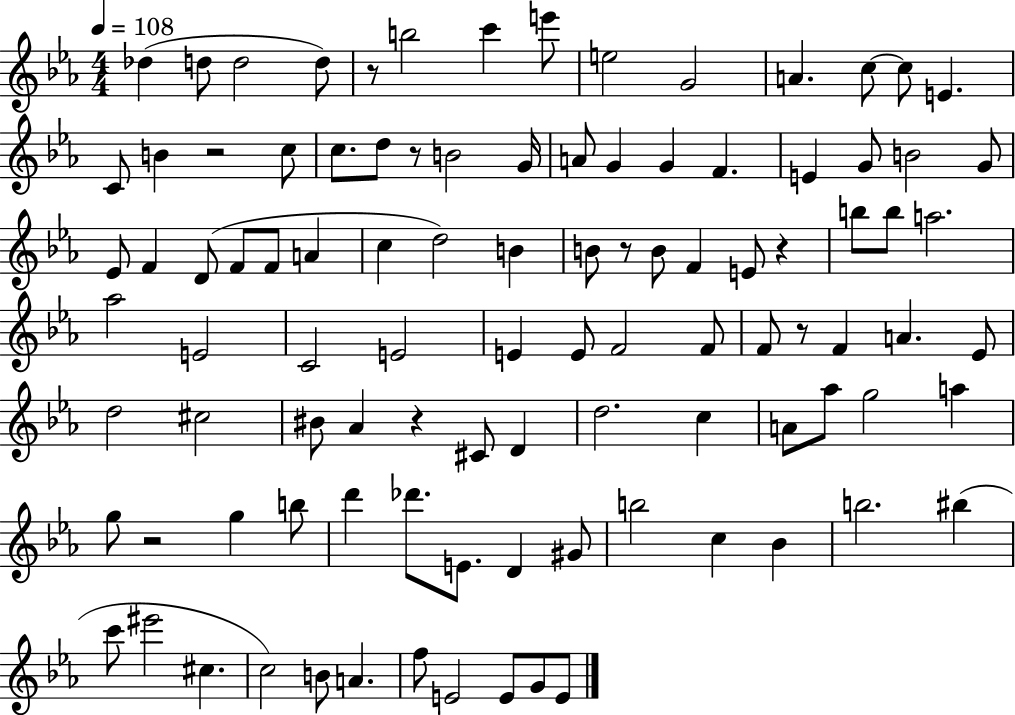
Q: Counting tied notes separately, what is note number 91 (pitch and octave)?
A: G4